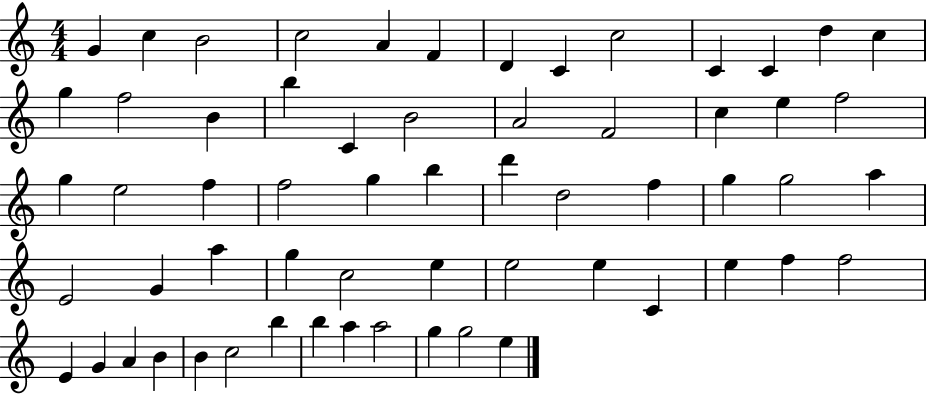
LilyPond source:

{
  \clef treble
  \numericTimeSignature
  \time 4/4
  \key c \major
  g'4 c''4 b'2 | c''2 a'4 f'4 | d'4 c'4 c''2 | c'4 c'4 d''4 c''4 | \break g''4 f''2 b'4 | b''4 c'4 b'2 | a'2 f'2 | c''4 e''4 f''2 | \break g''4 e''2 f''4 | f''2 g''4 b''4 | d'''4 d''2 f''4 | g''4 g''2 a''4 | \break e'2 g'4 a''4 | g''4 c''2 e''4 | e''2 e''4 c'4 | e''4 f''4 f''2 | \break e'4 g'4 a'4 b'4 | b'4 c''2 b''4 | b''4 a''4 a''2 | g''4 g''2 e''4 | \break \bar "|."
}